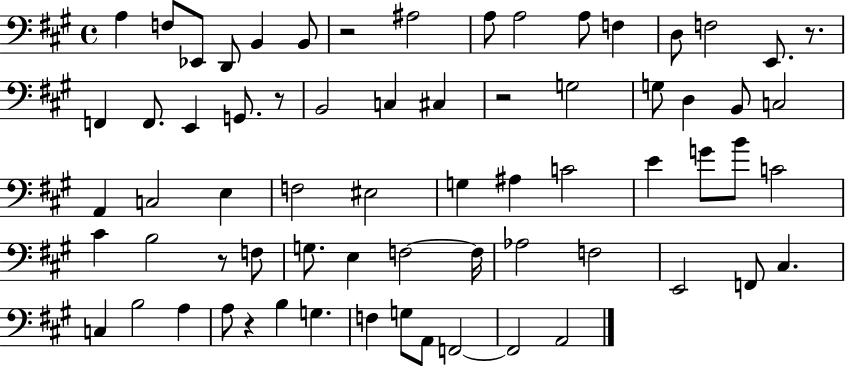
A3/q F3/e Eb2/e D2/e B2/q B2/e R/h A#3/h A3/e A3/h A3/e F3/q D3/e F3/h E2/e. R/e. F2/q F2/e. E2/q G2/e. R/e B2/h C3/q C#3/q R/h G3/h G3/e D3/q B2/e C3/h A2/q C3/h E3/q F3/h E#3/h G3/q A#3/q C4/h E4/q G4/e B4/e C4/h C#4/q B3/h R/e F3/e G3/e. E3/q F3/h F3/s Ab3/h F3/h E2/h F2/e C#3/q. C3/q B3/h A3/q A3/e R/q B3/q G3/q. F3/q G3/e A2/e F2/h F2/h A2/h